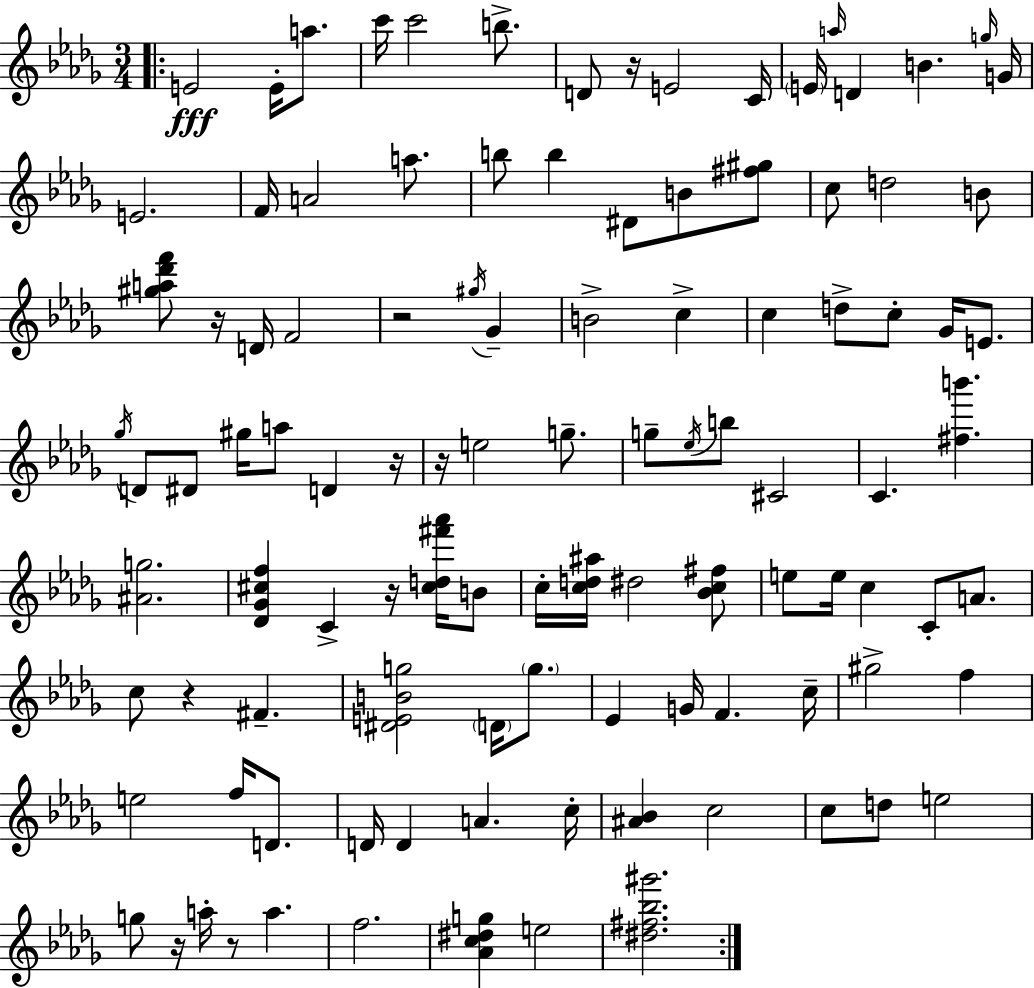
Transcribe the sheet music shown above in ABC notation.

X:1
T:
M:3/4
L:1/8
K:Bbm
|: !fff!=E4 .=E/2 =a3/2 | c'/2 c'4 !accent!=b3/2 | =D z/2 =E4 C/2 | =E/2 {=a/2} =D2 =B3 {=g/2} =G/2 |
=E6 | F/2 =A4 =a3/2 | =b =b2 ^D =B [^f^g] | c =d4 =B |
[^g=ad'f'] z/2 =D/2 F4 | z4 {/^g/2} !tenuto!_G2 | !accent!=B4 !accent!c2 | c2 !accent!=d .c G/2 =E3/2 |
{/g/2} =D ^D ^g/2 =a =D2 z/2 | z/2 =e4 !tenuto!=g3/2 | !tenuto!=g {/e/2} =b ^C4 | C3 [^f=b']3 |
[^A=g]6 | [DG^cf]2 !accent!=C2 z/2 [^c=d^f'a']/2 =B | .c/2 [c=d^a]/2 ^d4 [Bc^f] | =e =e/2 c2 .C =A3/2 |
c z2 !tenuto!^F3 | [^D=E=B=g]4 =D/2 =g3/2 | E2 =G/2 F3 !tenuto!c/2 | !accent!^g4 f2 |
=e4 f/2 =D3/2 | =D/2 =D2 =A3 .c/2 | [^AB]2 c4 | c =d =e4 |
=g z/2 .=a/2 z =a3 | f6 | [Ac^d=g]2 =e4 | [^d^fb^g']6 :|